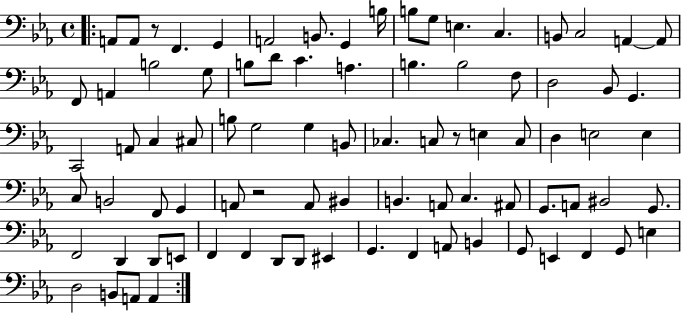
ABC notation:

X:1
T:
M:C
L:1/8
K:Eb clef=bass
|: =A,, =A,, z F,,3 G,,2 | =A,,4 =B,,3/2 G,,2 =B,/2 | =B, G, =E,3 C,3 | =B,, C,4 =A,,2- =A,, |
F,, =A,,2 =B,4 G, | =B, D C3 =A,3 | =B,3 =B,4 F, | D,4 B,, G,,3 |
C,,4 =A,, C,2 ^C, | =B, G,4 G,2 =B,, | _C,3 =C, z =E,2 =C, | D,2 =E,4 =E,2 |
C, =B,,4 F,, G,,2 | =A,, z4 =A,, ^B,,2 | =B,,3 =A,, C,3 ^A,, | G,,3/2 =A,, ^B,,4 G,,3/2 |
F,,4 D,,2 D,, =E,, | F,,2 F,,2 D,, D,, ^E,,2 | G,,3 F,,2 =A,, =B,,2 | G,, =E,,2 F,,2 G,, =E,2 |
D,4 =B,, =A,, =A,,2 :|